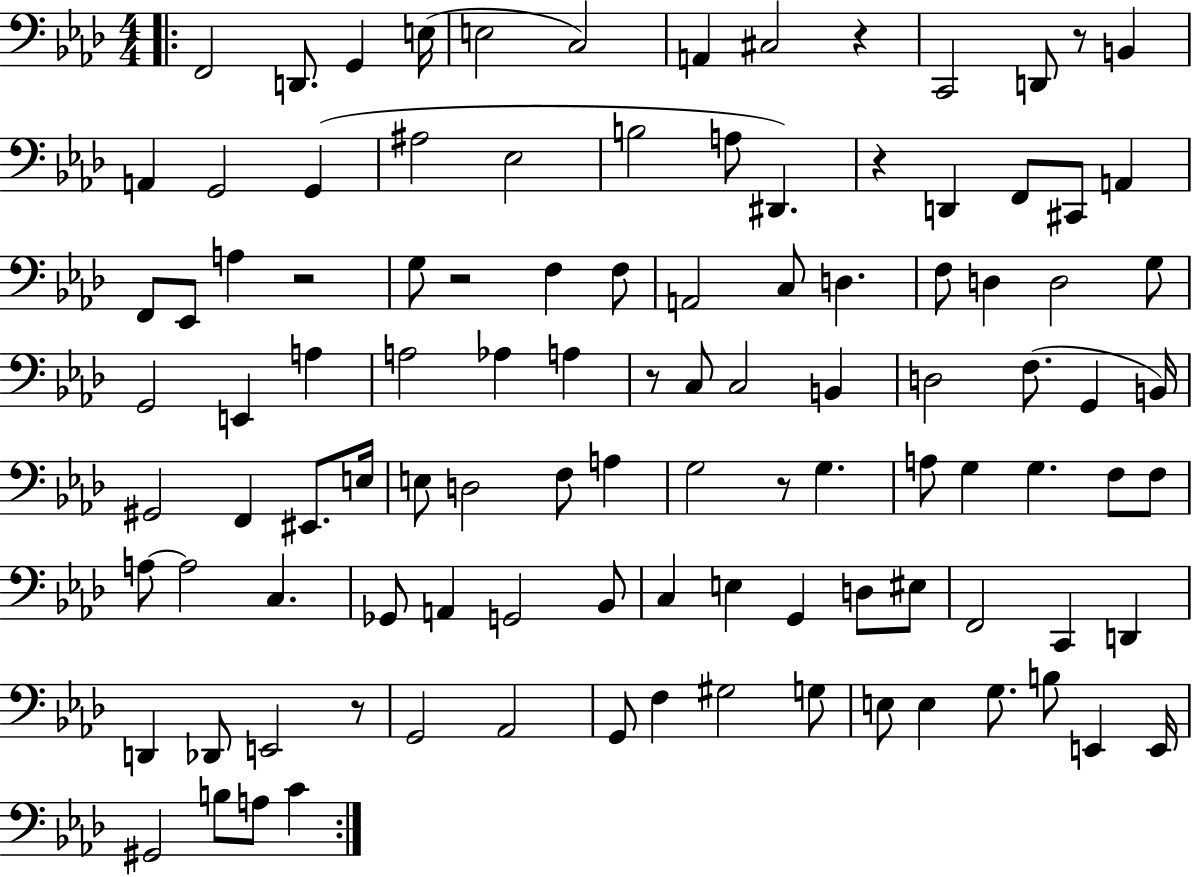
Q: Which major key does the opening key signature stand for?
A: Ab major